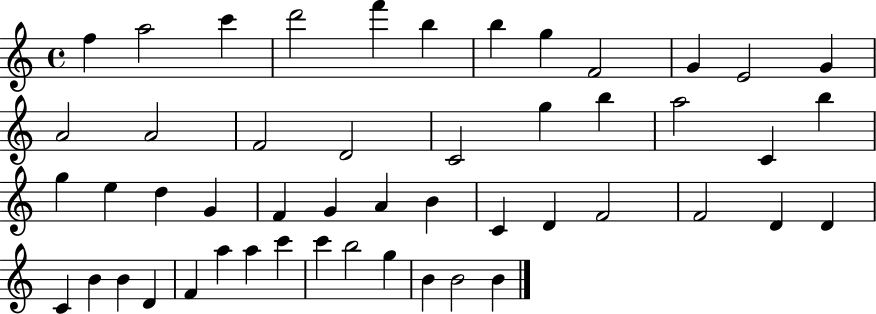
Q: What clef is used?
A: treble